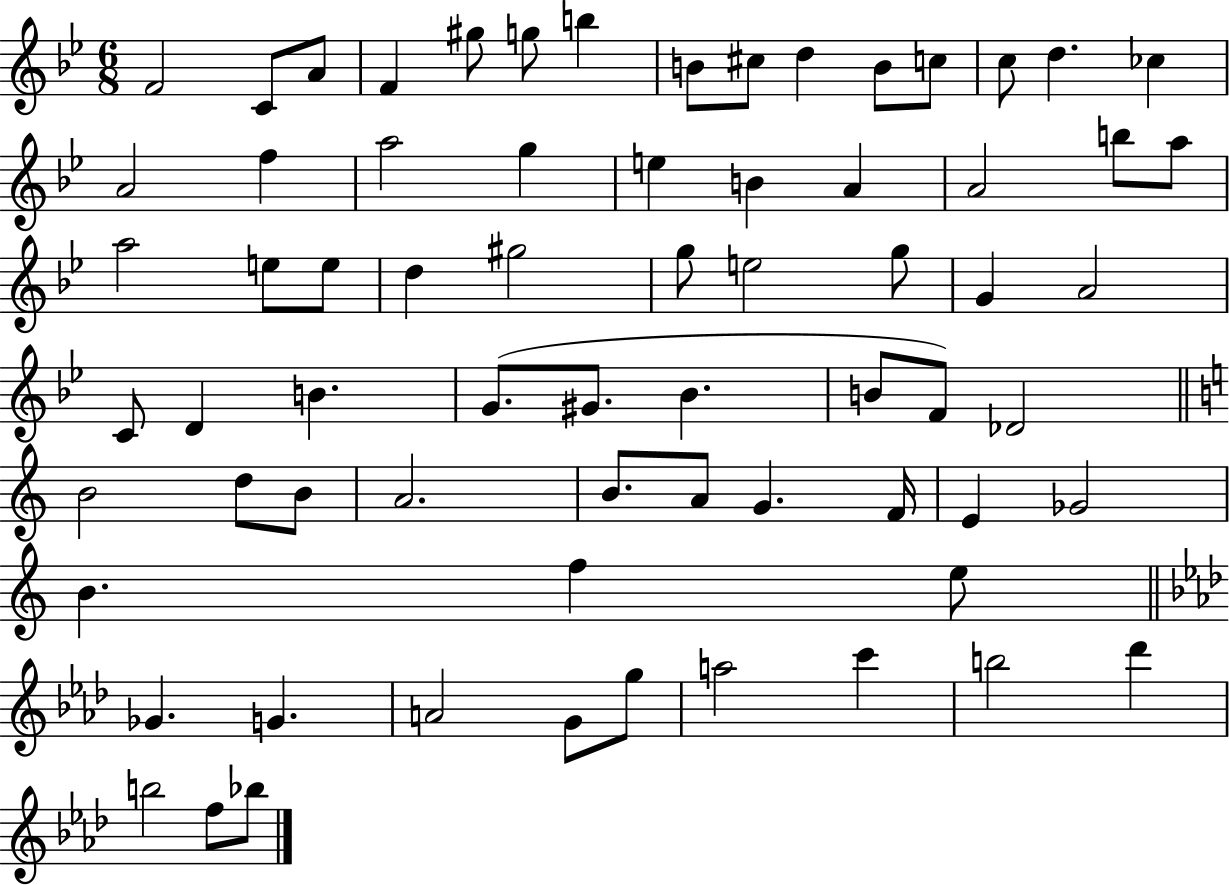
X:1
T:
M:6/8
L:1/8
K:Bb
F4 C A | F2 ^g =g =b2 | =B ^c d2 =B =c | c d3 _c2 |
A4 f2 | a4 g2 | =e2 =B2 A2 | A4 =b a |
a4 =e =e | d2 ^g4 | g =e4 g | G2 A4 |
C D2 =B3 | (G3/2 ^G3/2 B3 | =B F) _D4 ||
K:C
B4 d B | A6 | B3/2 A G3 F/2 | E2 _G4 |
B3 f2 e ||
K:Ab
_G3 =G3 | =A4 G g | =a4 c'2 | =b4 d'2 |
=b4 f _b |]